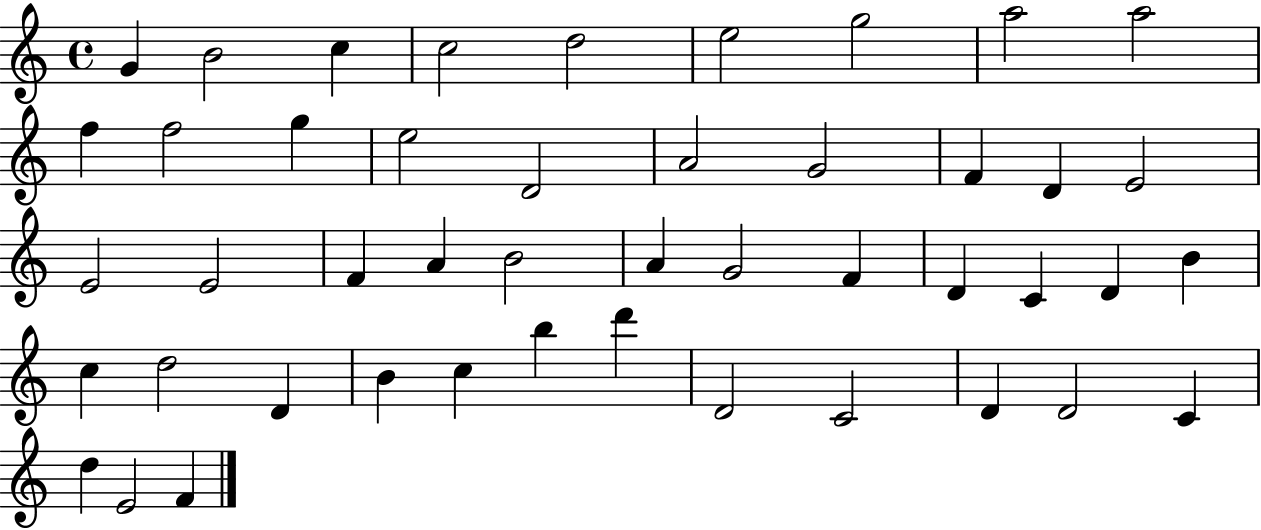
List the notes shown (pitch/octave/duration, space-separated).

G4/q B4/h C5/q C5/h D5/h E5/h G5/h A5/h A5/h F5/q F5/h G5/q E5/h D4/h A4/h G4/h F4/q D4/q E4/h E4/h E4/h F4/q A4/q B4/h A4/q G4/h F4/q D4/q C4/q D4/q B4/q C5/q D5/h D4/q B4/q C5/q B5/q D6/q D4/h C4/h D4/q D4/h C4/q D5/q E4/h F4/q